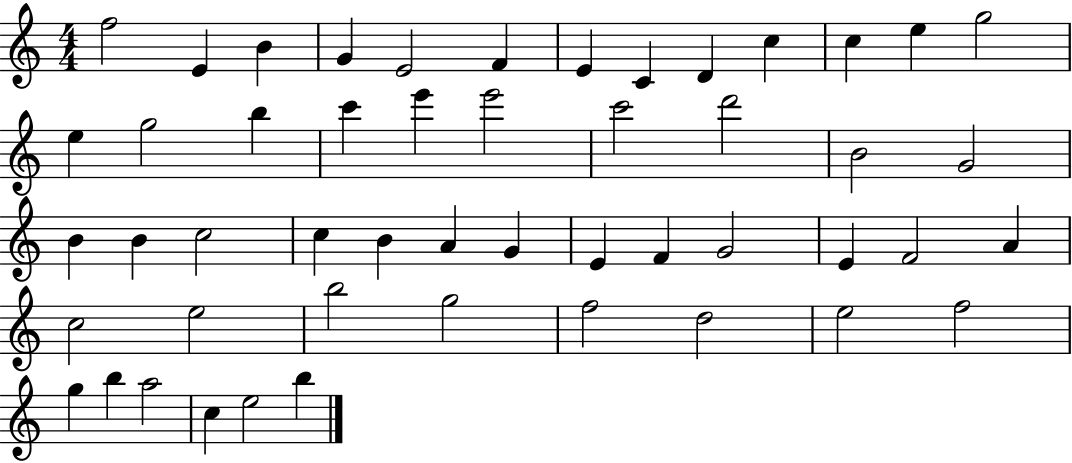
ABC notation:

X:1
T:
M:4/4
L:1/8
K:C
f4 E2 B2 | G2 E4 F2 | E2 C2 D2 c2 | c2 e2 g4 |
e2 g4 b2 | c'2 e'2 e'4 | c'4 d'4 | B4 G4 |
B2 B2 c4 | c2 B2 A2 G2 | E2 F2 G4 | E2 F4 A2 |
c4 e4 | b4 g4 | f4 d4 | e4 f4 |
g2 b2 a4 | c2 e4 b2 |]